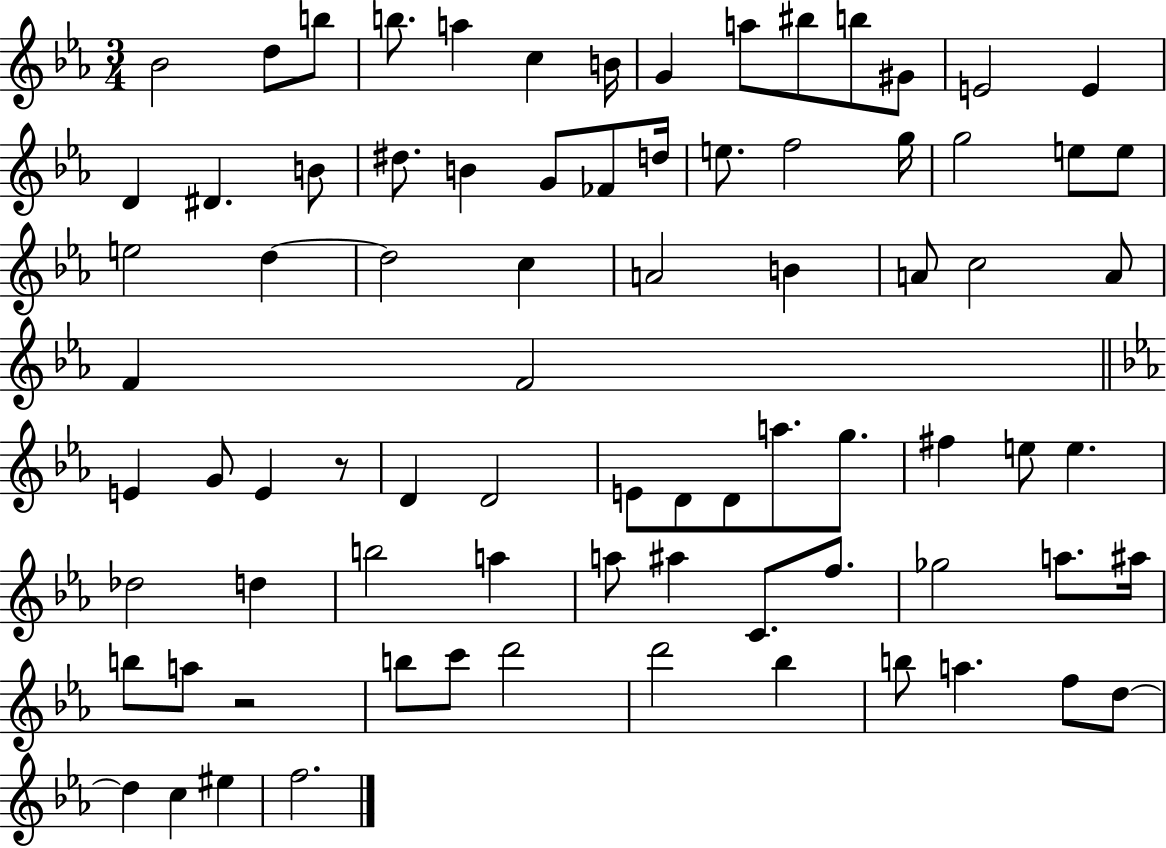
Bb4/h D5/e B5/e B5/e. A5/q C5/q B4/s G4/q A5/e B#5/e B5/e G#4/e E4/h E4/q D4/q D#4/q. B4/e D#5/e. B4/q G4/e Fb4/e D5/s E5/e. F5/h G5/s G5/h E5/e E5/e E5/h D5/q D5/h C5/q A4/h B4/q A4/e C5/h A4/e F4/q F4/h E4/q G4/e E4/q R/e D4/q D4/h E4/e D4/e D4/e A5/e. G5/e. F#5/q E5/e E5/q. Db5/h D5/q B5/h A5/q A5/e A#5/q C4/e. F5/e. Gb5/h A5/e. A#5/s B5/e A5/e R/h B5/e C6/e D6/h D6/h Bb5/q B5/e A5/q. F5/e D5/e D5/q C5/q E#5/q F5/h.